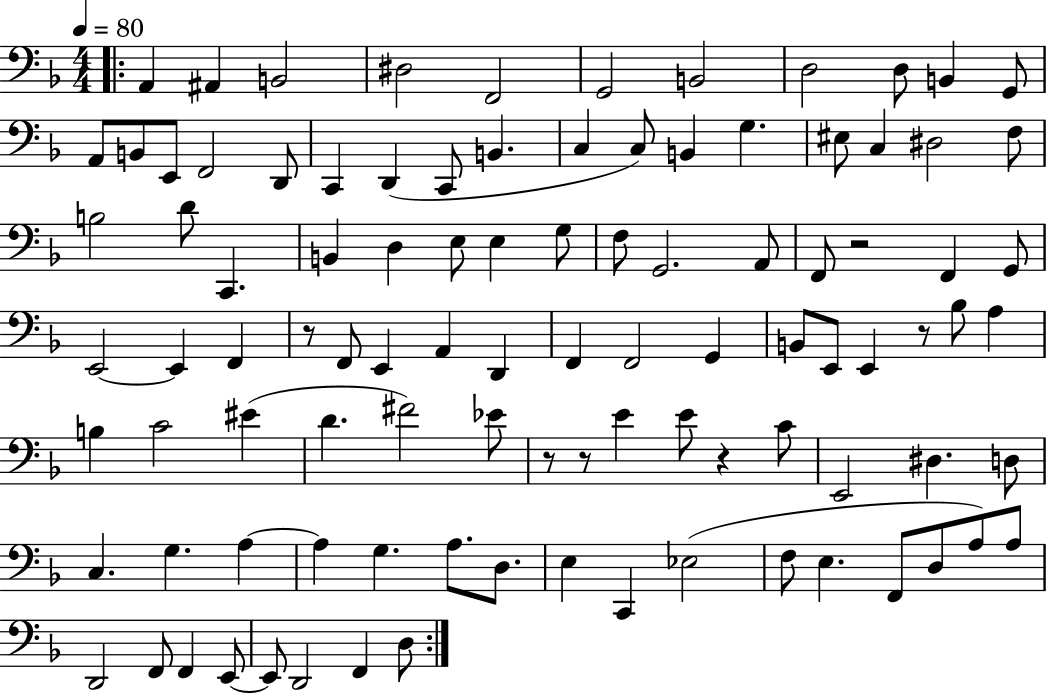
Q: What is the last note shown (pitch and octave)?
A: D3